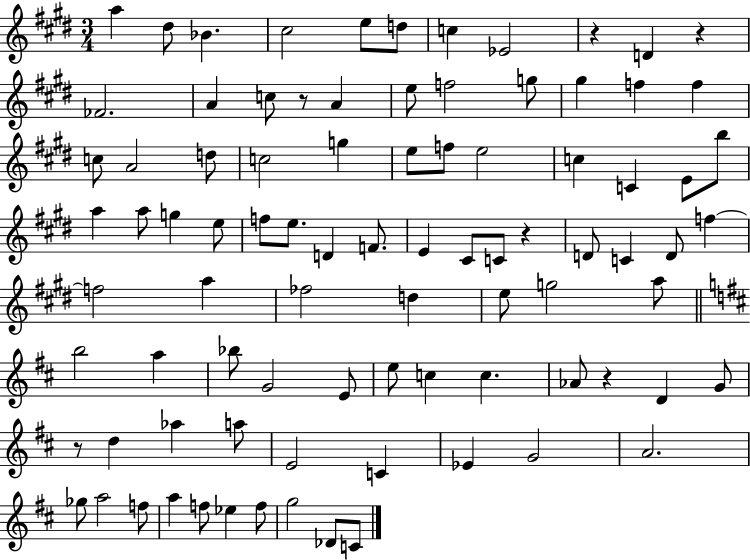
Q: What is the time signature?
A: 3/4